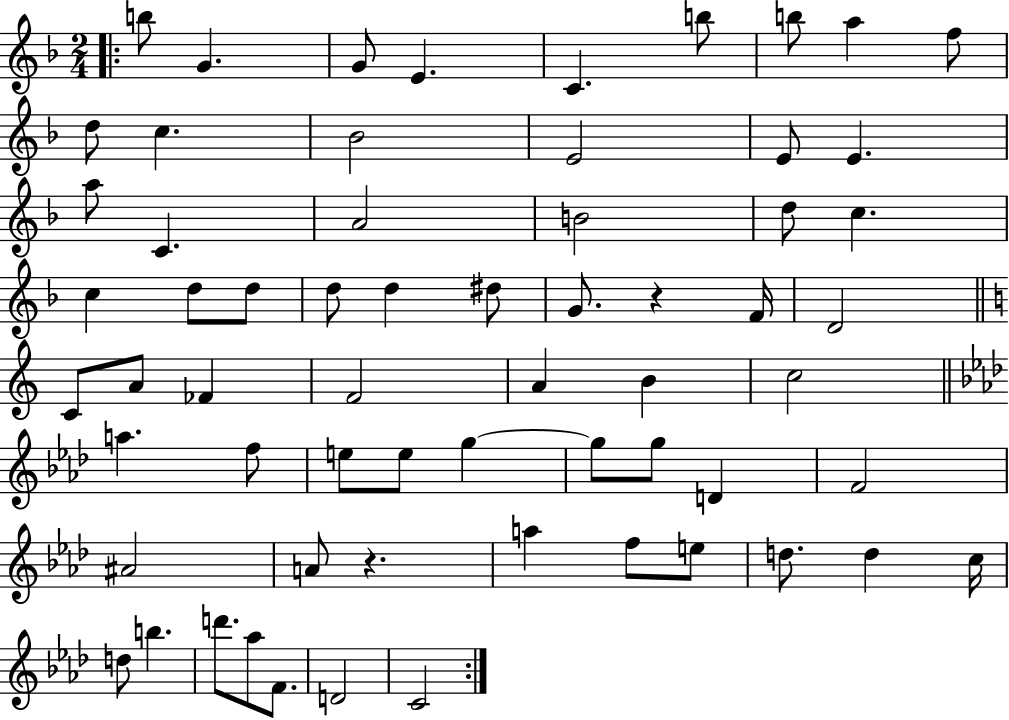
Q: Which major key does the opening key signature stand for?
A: F major